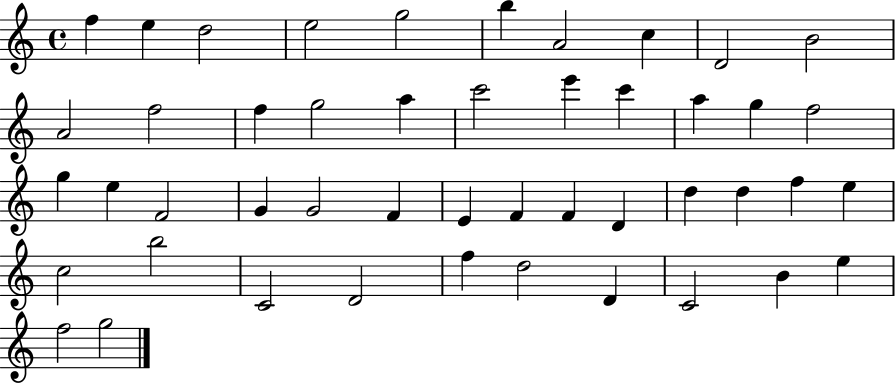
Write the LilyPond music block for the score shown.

{
  \clef treble
  \time 4/4
  \defaultTimeSignature
  \key c \major
  f''4 e''4 d''2 | e''2 g''2 | b''4 a'2 c''4 | d'2 b'2 | \break a'2 f''2 | f''4 g''2 a''4 | c'''2 e'''4 c'''4 | a''4 g''4 f''2 | \break g''4 e''4 f'2 | g'4 g'2 f'4 | e'4 f'4 f'4 d'4 | d''4 d''4 f''4 e''4 | \break c''2 b''2 | c'2 d'2 | f''4 d''2 d'4 | c'2 b'4 e''4 | \break f''2 g''2 | \bar "|."
}